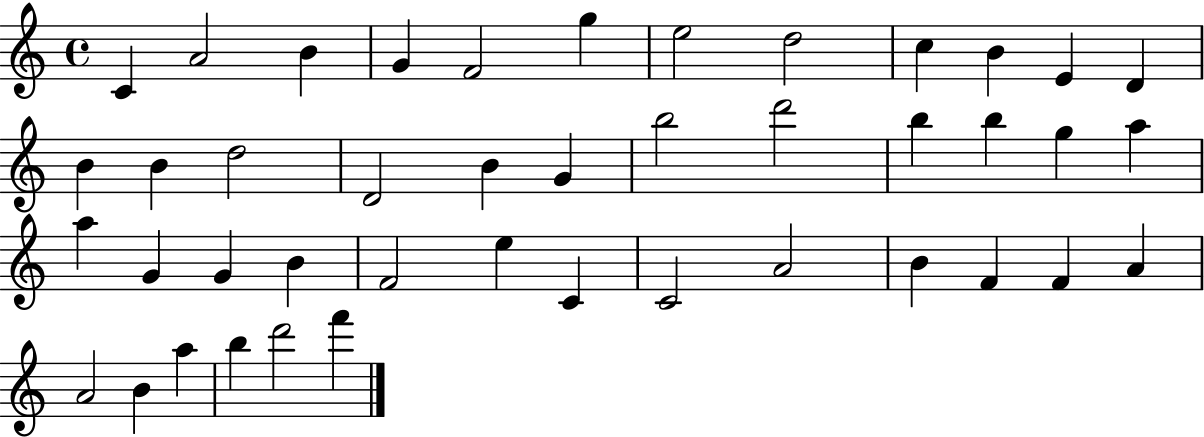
C4/q A4/h B4/q G4/q F4/h G5/q E5/h D5/h C5/q B4/q E4/q D4/q B4/q B4/q D5/h D4/h B4/q G4/q B5/h D6/h B5/q B5/q G5/q A5/q A5/q G4/q G4/q B4/q F4/h E5/q C4/q C4/h A4/h B4/q F4/q F4/q A4/q A4/h B4/q A5/q B5/q D6/h F6/q